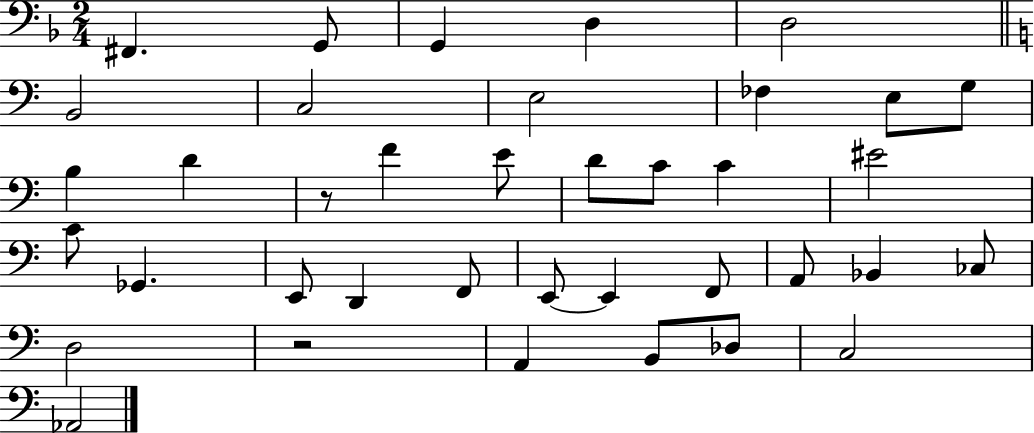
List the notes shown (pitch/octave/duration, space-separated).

F#2/q. G2/e G2/q D3/q D3/h B2/h C3/h E3/h Fb3/q E3/e G3/e B3/q D4/q R/e F4/q E4/e D4/e C4/e C4/q E#4/h C4/e Gb2/q. E2/e D2/q F2/e E2/e E2/q F2/e A2/e Bb2/q Cb3/e D3/h R/h A2/q B2/e Db3/e C3/h Ab2/h